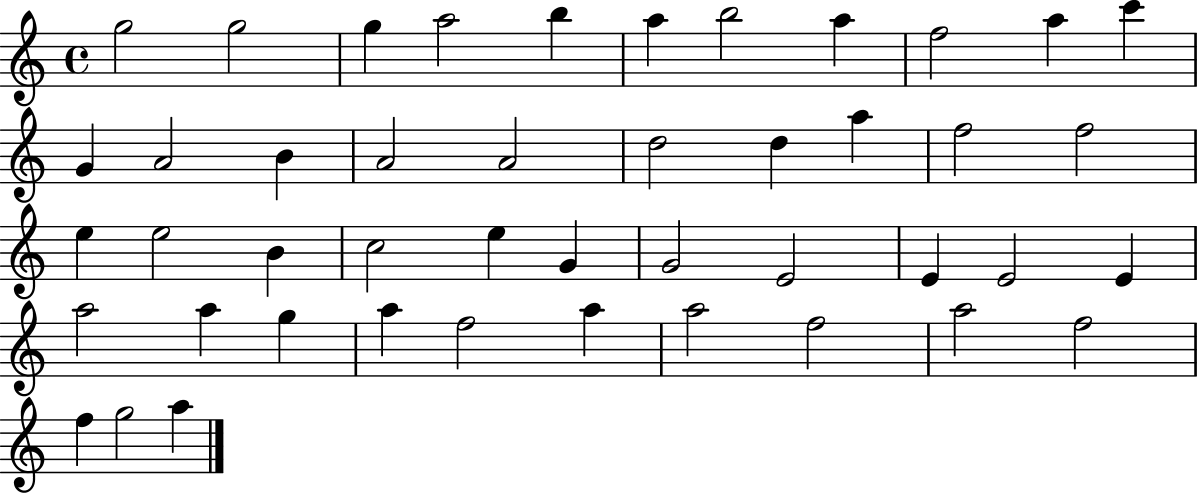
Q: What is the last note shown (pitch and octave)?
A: A5